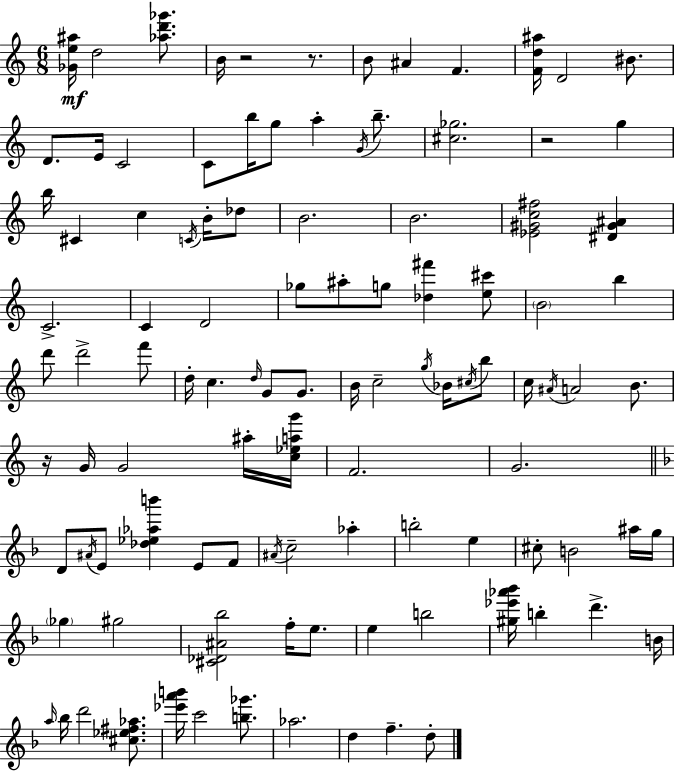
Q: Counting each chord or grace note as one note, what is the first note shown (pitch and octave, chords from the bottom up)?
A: [Gb4,E5,A#5]